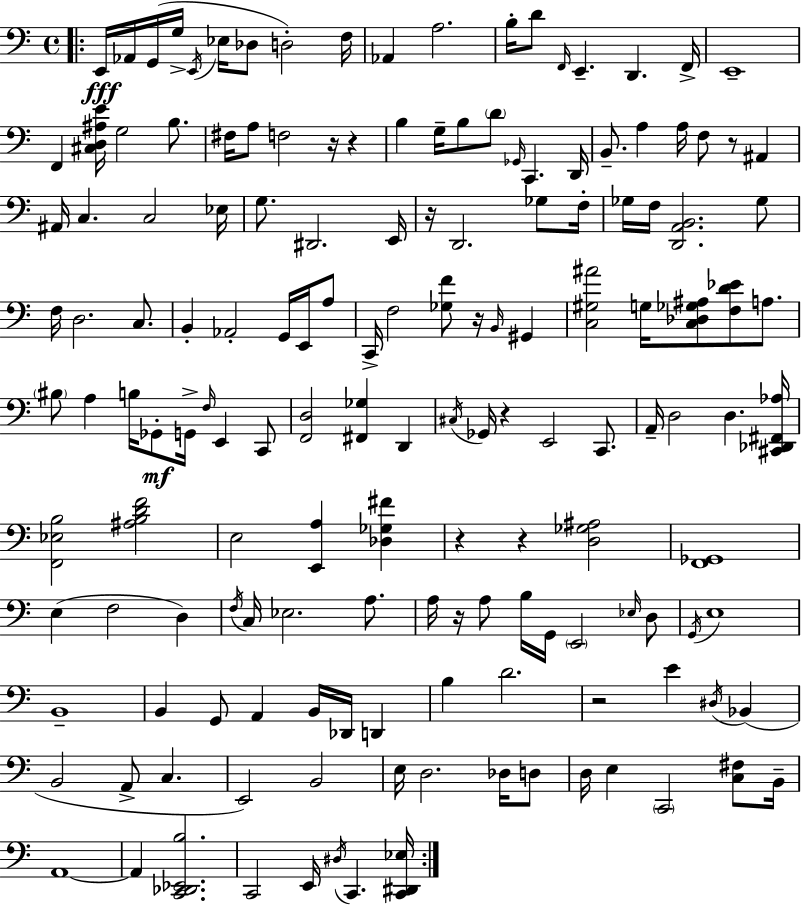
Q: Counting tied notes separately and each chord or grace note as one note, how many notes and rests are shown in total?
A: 155